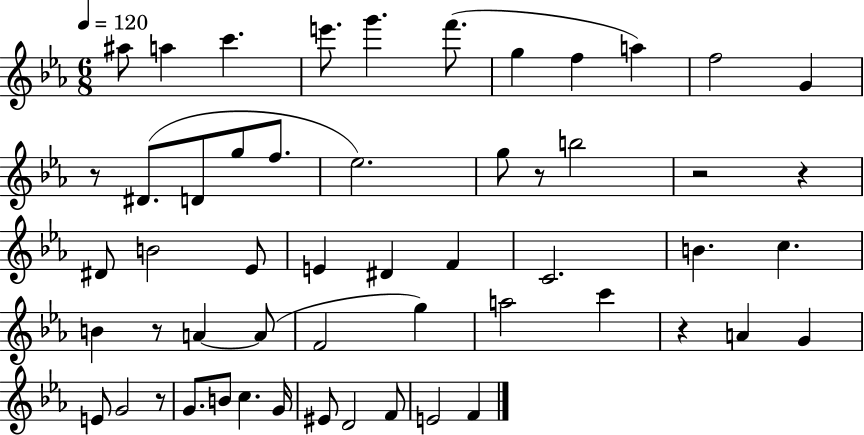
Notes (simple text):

A#5/e A5/q C6/q. E6/e. G6/q. F6/e. G5/q F5/q A5/q F5/h G4/q R/e D#4/e. D4/e G5/e F5/e. Eb5/h. G5/e R/e B5/h R/h R/q D#4/e B4/h Eb4/e E4/q D#4/q F4/q C4/h. B4/q. C5/q. B4/q R/e A4/q A4/e F4/h G5/q A5/h C6/q R/q A4/q G4/q E4/e G4/h R/e G4/e. B4/e C5/q. G4/s E#4/e D4/h F4/e E4/h F4/q